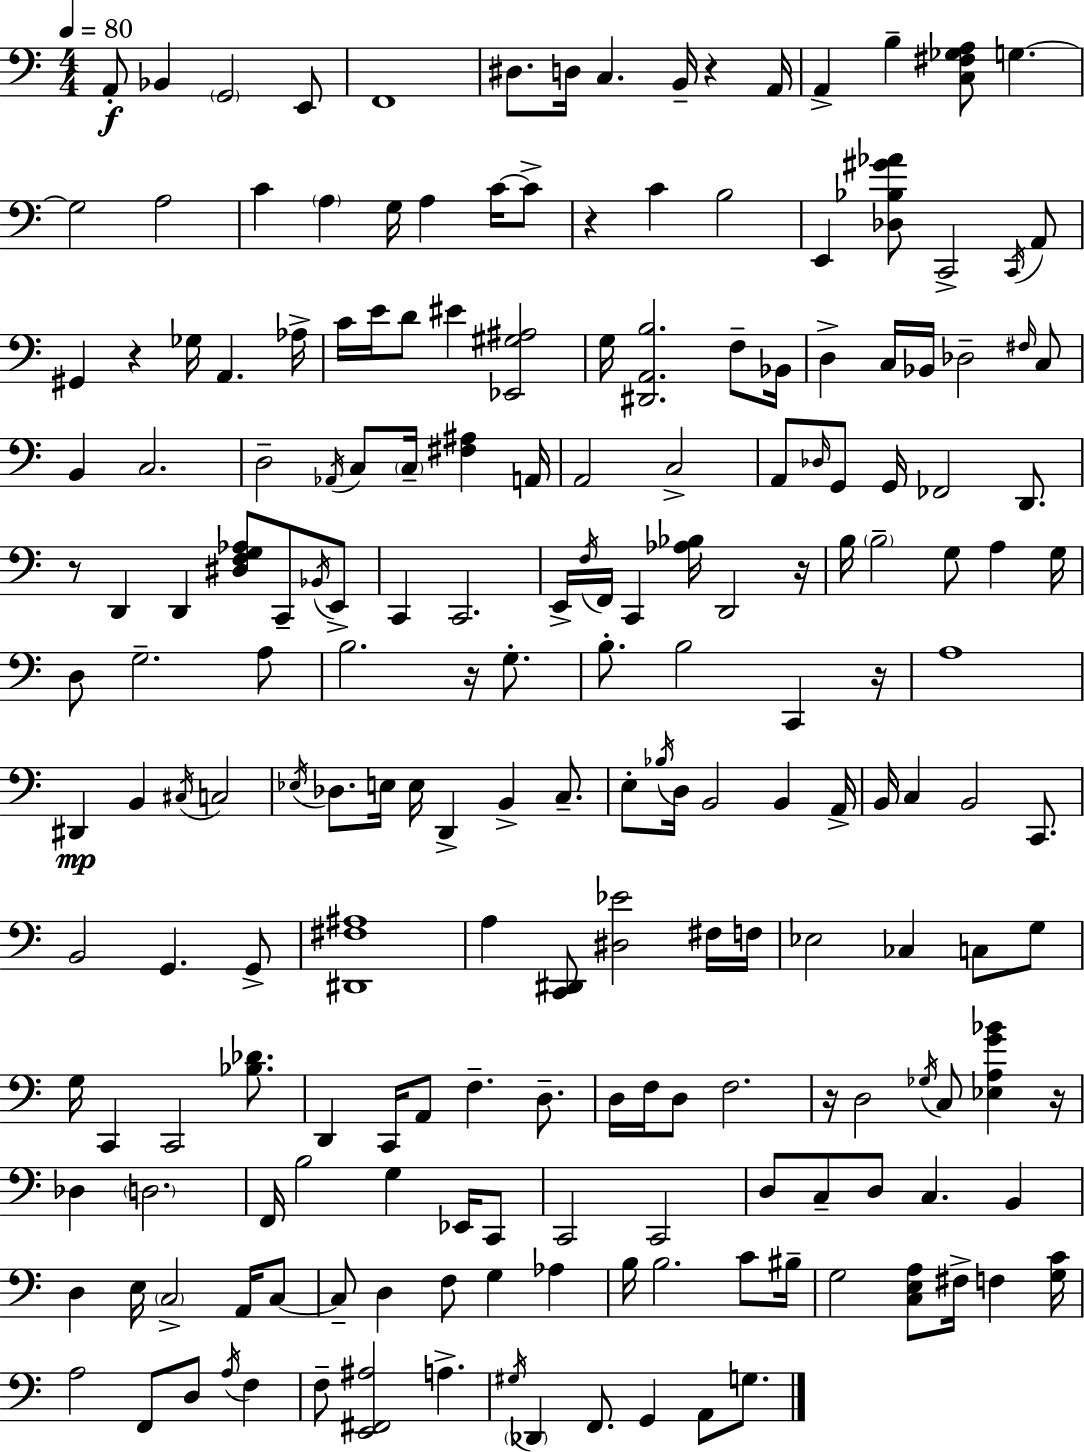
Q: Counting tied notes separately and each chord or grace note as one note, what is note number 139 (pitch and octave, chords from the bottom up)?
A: F3